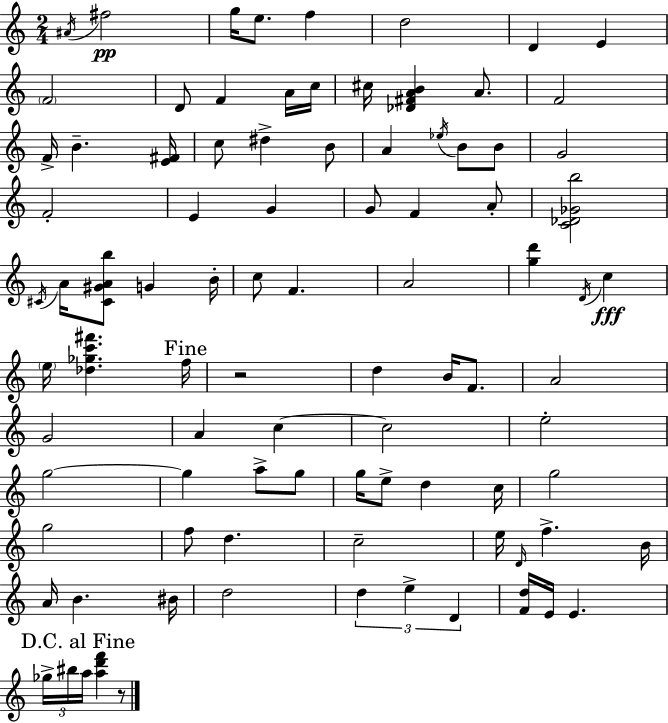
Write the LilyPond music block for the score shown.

{
  \clef treble
  \numericTimeSignature
  \time 2/4
  \key a \minor
  \acciaccatura { ais'16 }\pp fis''2 | g''16 e''8. f''4 | d''2 | d'4 e'4 | \break \parenthesize f'2 | d'8 f'4 a'16 c''16 | cis''16 <des' fis' a' b'>4 a'8. | f'2 | \break f'16-> b'4.-- <e' fis'>16 | c''8 dis''4-> b'8 | a'4 \acciaccatura { ees''16 } b'8 b'8 | g'2 | \break f'2-. | e'4 g'4 | g'8 f'4 a'8-. | <c' des' ges' b''>2 | \break \acciaccatura { cis'16 } a'16 <cis' gis' a' b''>8 g'4 b'16-. | c''8 f'4. | a'2 | <g'' d'''>4 \acciaccatura { d'16 } c''4\fff | \break \parenthesize e''16 <des'' ges'' c''' fis'''>4. f''16 | \once \override Score.RehearsalMark.break-visibility = #begin-of-line-invisible \once \override Score.RehearsalMark.self-alignment-X = #RIGHT \mark "Fine" r2 | d''4 b'16 f'8. | a'2 | \break g'2 | a'4 c''4~ | c''2 | e''2-. | \break g''2~ | g''4 a''8-> g''8 | g''16 e''8-> d''4 c''16 | g''2 | \break g''2 | f''8 d''4. | c''2-- | e''16 \grace { d'16 } f''4.-> b'16 | \break a'16 b'4. bis'16 | d''2 | \tuplet 3/2 { d''4 e''4-> d'4 } | <f' d''>16 e'16 e'4. | \break \tuplet 3/2 { ges''16-> bis''16 a''16 } <a'' d''' f'''>4 r8 | \once \override Score.RehearsalMark.break-visibility = #begin-of-line-invisible \once \override Score.RehearsalMark.self-alignment-X = #RIGHT \mark "D.C. al Fine" \bar "|."
}